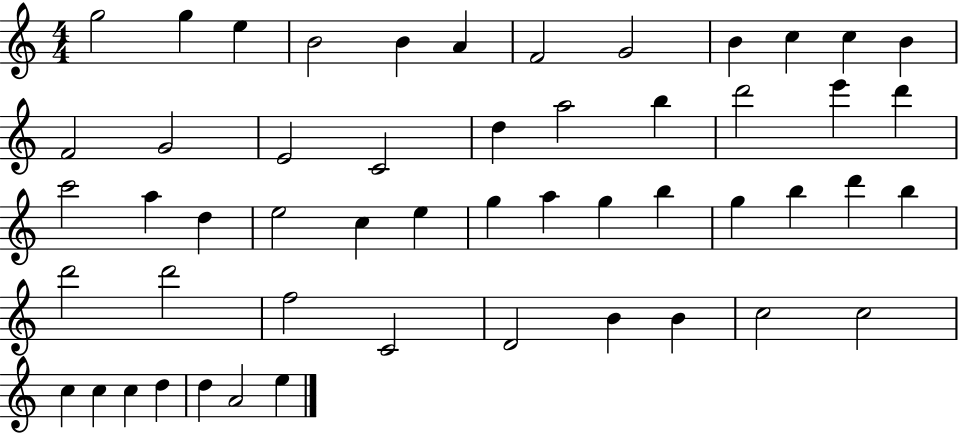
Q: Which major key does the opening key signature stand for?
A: C major